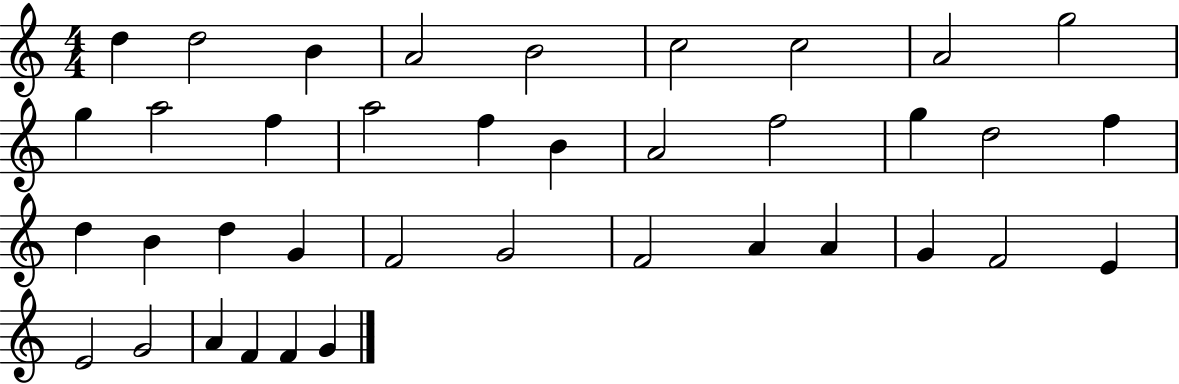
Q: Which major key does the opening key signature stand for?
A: C major